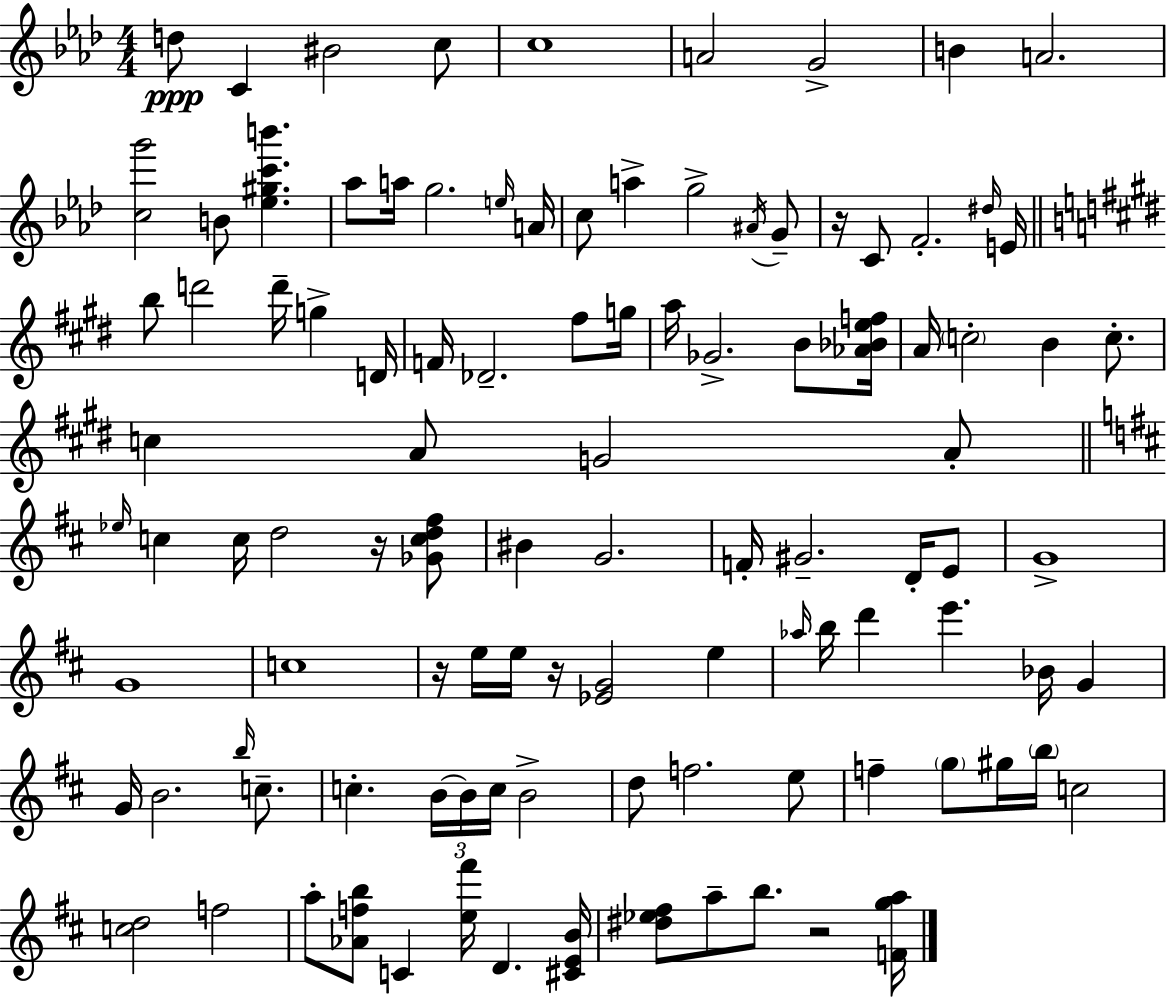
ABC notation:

X:1
T:
M:4/4
L:1/8
K:Fm
!ppp!=d C2 ^B4 c | c8 | =A4 !accent!G4 | =B2 =A6 |
[cg']4 =B [e^gc'=b']3 | a =a/2 g6 {=e/2} =A/2 | c !accent!=a2 !accent!g4 {/^A/2} !tenuto!G | z/2 C .F6 {^d/2} =E/2 ||
K:E
b =d'4 !tenuto!=d'/2 !accent!=g2 =D/2 | =F/2 !tenuto!_D6 ^f =g/2 | a/2 !accent!_G6 B [_A_Be=f]/2 | A/2 .=c4 B2 .=c3/2 |
=c2 A =G4 .A ||
K:Bm
{_e/2} =c2 =c/2 d4 z/2 [_G=cdf] | ^B2 G6 | .=F/2 !tenuto!^G6 .D/2 E | !accent!G8 |
G8 | =c8 | z/2 e/2 e/2 z/2 [_EG]4 =e2 | {_a/2} b/2 d'2 e'3 _B/2 G2 |
G/2 B6 {b/2} !tenuto!=c3/2 | .=c3 (3B/2- B/2 =c/2 !accent!B4 | d =f6 e | !tenuto!=f2 g ^g/2 b/2 =c4 |
[=cd]4 =f4 | .a [_A=fb] =C2 [e^f']/2 D3 [^CEB]/2 | [^d_ef] !tenuto!a b3/2 z4 [=Fga]/2 |]